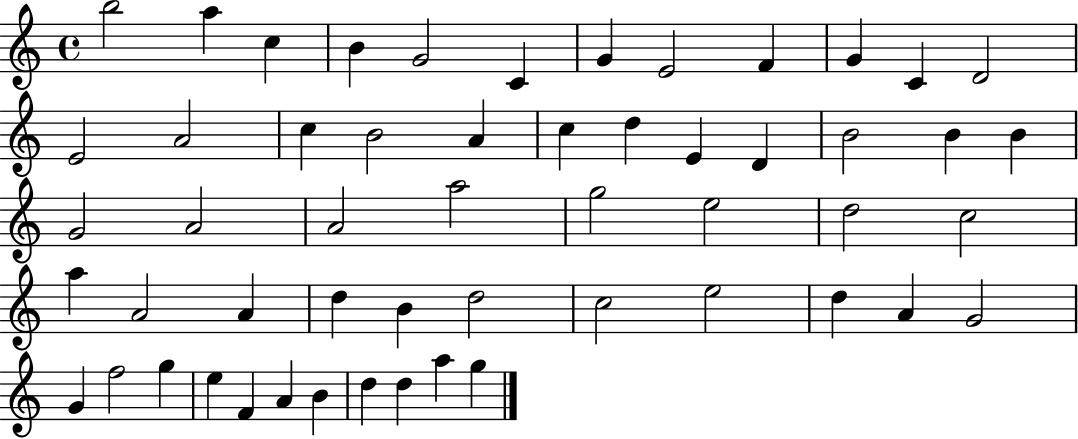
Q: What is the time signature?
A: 4/4